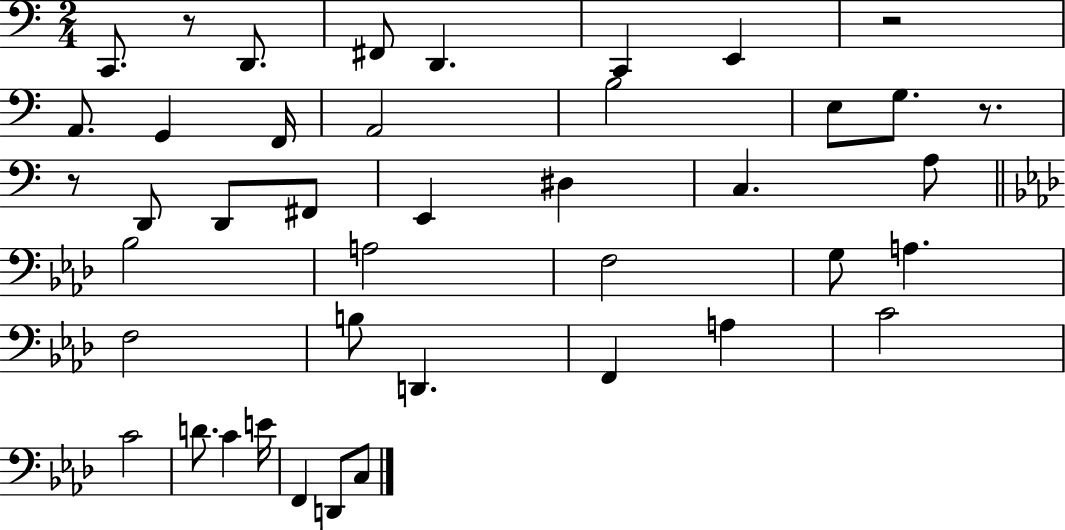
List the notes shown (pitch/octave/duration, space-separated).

C2/e. R/e D2/e. F#2/e D2/q. C2/q E2/q R/h A2/e. G2/q F2/s A2/h B3/h E3/e G3/e. R/e. R/e D2/e D2/e F#2/e E2/q D#3/q C3/q. A3/e Bb3/h A3/h F3/h G3/e A3/q. F3/h B3/e D2/q. F2/q A3/q C4/h C4/h D4/e. C4/q E4/s F2/q D2/e C3/e